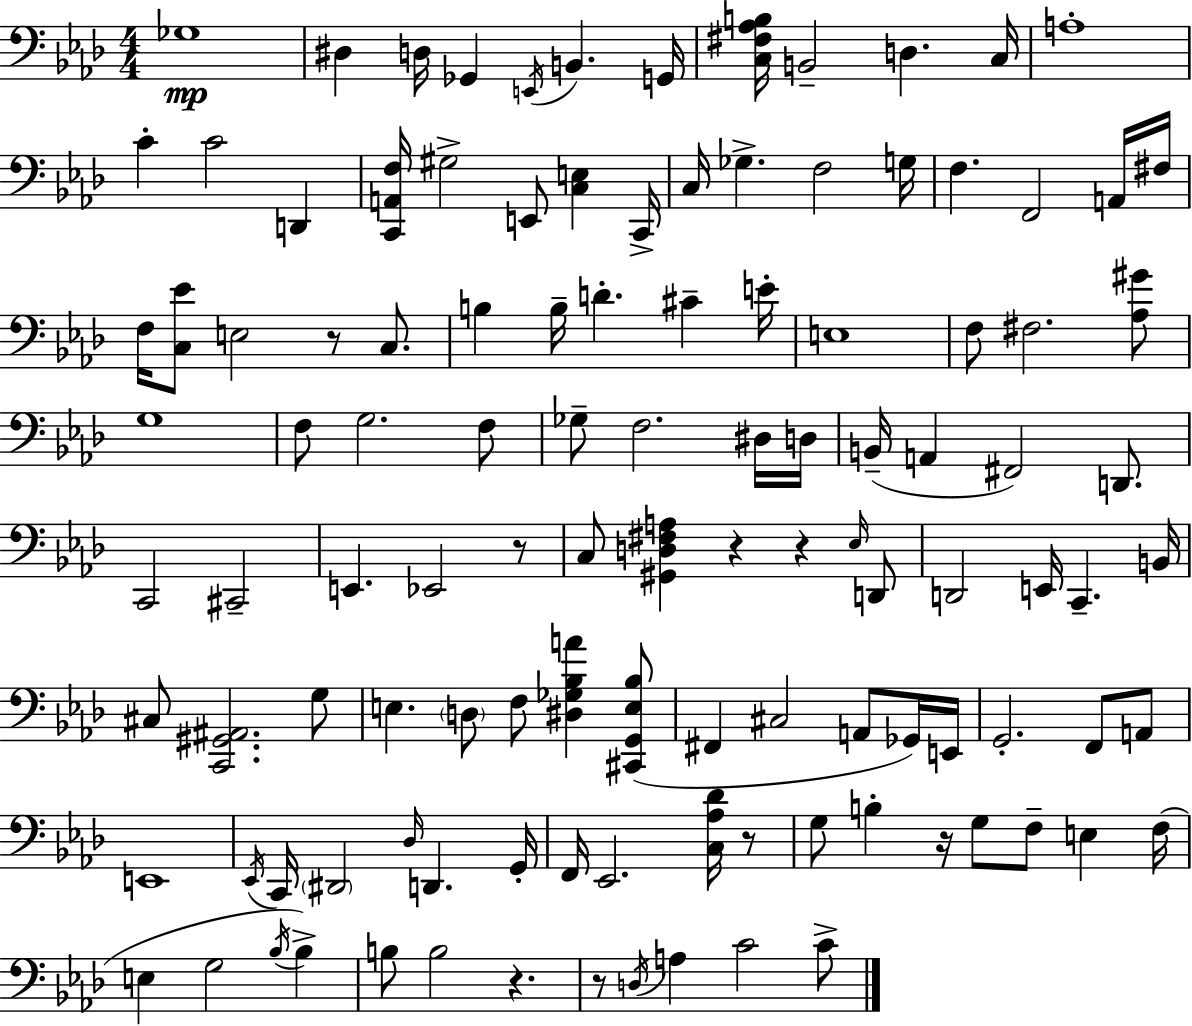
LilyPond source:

{
  \clef bass
  \numericTimeSignature
  \time 4/4
  \key aes \major
  ges1\mp | dis4 d16 ges,4 \acciaccatura { e,16 } b,4. g,16 | <c fis aes b>16 b,2-- d4. c16 | a1-. | \break c'4-. c'2 d,4 | <c, a, f>16 gis2-> e,8 <c e>4 c,16-> | c16 ges4.-> f2 g16 | f4. f,2 a,16 fis16 | \break f16 <c ees'>8 e2 r8 c8. | b4 b16-- d'4.-. cis'4-- e'16-. | e1 | f8 fis2. <aes gis'>8 | \break g1 | f8 g2. f8 | ges8-- f2. dis16 d16 | b,16--( a,4 fis,2) d,8. | \break c,2 cis,2-- | e,4. ees,2 r8 | c8 <gis, d fis a>4 r4 r4 \grace { ees16 } d,8 | d,2 e,16 c,4.-- b,16 | \break cis8 <c, gis, ais,>2. g8 | e4. \parenthesize d8 f8 <dis ges bes a'>4 <cis, g, e bes>8( | fis,4 cis2 a,8 ges,16) e,16 | g,2.-. f,8 a,8 | \break e,1 | \acciaccatura { ees,16 } c,16 \parenthesize dis,2 \grace { des16 } d,4. g,16-. | f,16 ees,2. <c aes des'>16 r8 | g8 b4-. r16 g8 f8-- e4 f16( | \break e4 g2 \acciaccatura { bes16 } bes4->) | b8 b2 r4. | r8 \acciaccatura { d16 } a4 c'2 c'8-> | \bar "|."
}